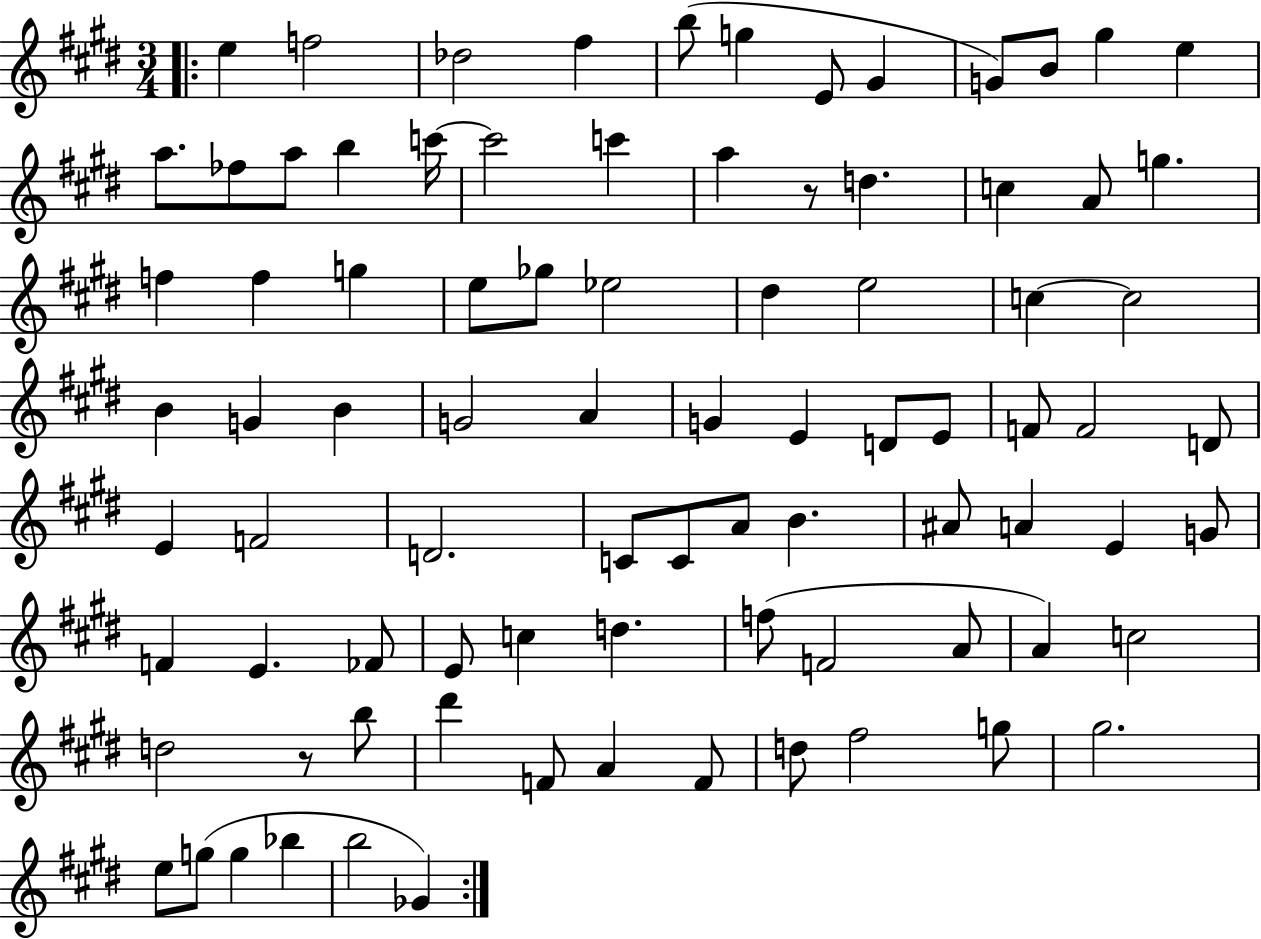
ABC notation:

X:1
T:
M:3/4
L:1/8
K:E
|: e2 =f4 | _d4 f2 | (b =g2 E ^G2 | =G) B ^g2 e2 |
a3/2 _f a b2 =c'/2- | =c'4 =c'2 | a2 z =d3 | =c2 A =g3 |
=f2 =f2 =g2 | e _g _e4 | d2 e4 | =c2- =c4 |
B2 =G2 B2 | =G4 A2 | =G2 E2 =D E | =F =F4 =D |
E2 =F4 | =D6 | =C =C A B3 | ^A =A2 E2 =G |
=F2 E3 _F | E =c2 =d3 | (=f =F4 A | A2) =c4 |
=d4 z b | d'2 =F A2 =F | =d f4 =g | g6 |
e (=g =g2 _b2 | b4 _G2) :|